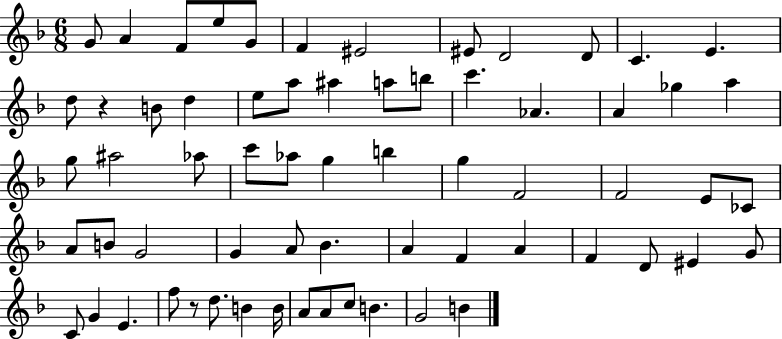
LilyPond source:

{
  \clef treble
  \numericTimeSignature
  \time 6/8
  \key f \major
  g'8 a'4 f'8 e''8 g'8 | f'4 eis'2 | eis'8 d'2 d'8 | c'4. e'4. | \break d''8 r4 b'8 d''4 | e''8 a''8 ais''4 a''8 b''8 | c'''4. aes'4. | a'4 ges''4 a''4 | \break g''8 ais''2 aes''8 | c'''8 aes''8 g''4 b''4 | g''4 f'2 | f'2 e'8 ces'8 | \break a'8 b'8 g'2 | g'4 a'8 bes'4. | a'4 f'4 a'4 | f'4 d'8 eis'4 g'8 | \break c'8 g'4 e'4. | f''8 r8 d''8. b'4 b'16 | a'8 a'8 c''8 b'4. | g'2 b'4 | \break \bar "|."
}